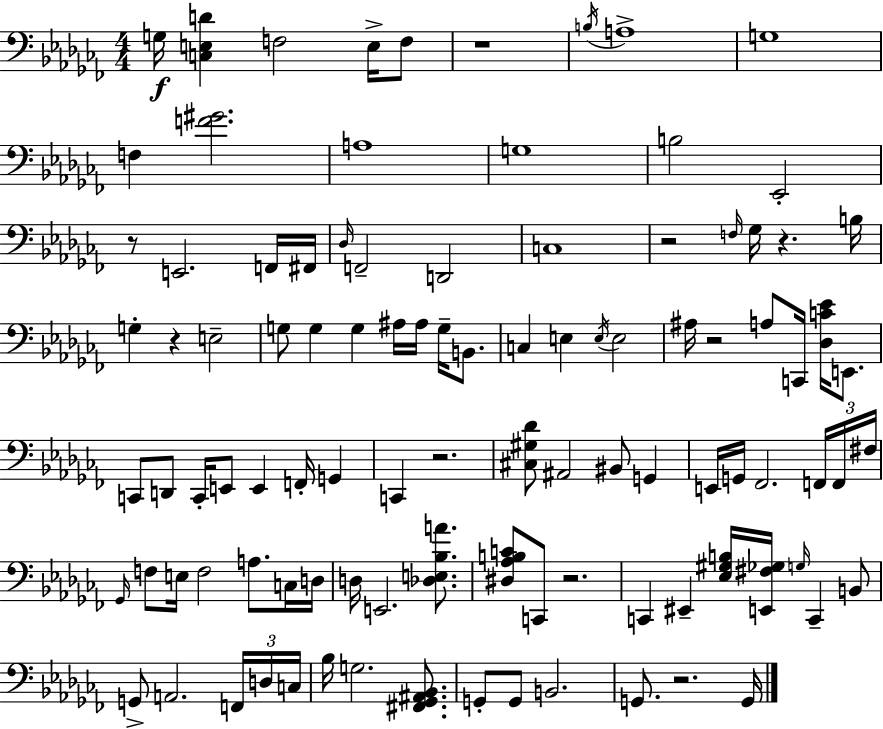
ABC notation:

X:1
T:
M:4/4
L:1/8
K:Abm clef=bass
!f!=G,/2 [=C,=E,=D]2 =F,4 !accent!=E,/2 =F, | z8 | {/=B,/2} !accent!=A,8 | =G,8 |
=F,2 [=F^G]6 | =A,8 | =G,8 | =B,4 .E,,4 |
z =E,,6 =F,,/2 ^F,,/2 | {D,/2} !tenuto!=F,,4 =D,,4 | =C,8 | z4 {=F,/2} G,/2 z3 =B,/2 |
.=G,2 z2 !tenuto!=E,4 | =G, =G,2 =G,2 ^A,/2 ^A,/2 !tenuto!=G,/2 =B,,3/2 | =C,2 =E,2 {/=E,/2} =E,4 | ^A,/2 z4 =A, =C,,/2 [D,=CE]/2 =E,,3/2 |
=C,, =D,, .=C,,/2 =E,, =E,,2 .=F,,/2 =G,,2 | =C,,2 z6 | [^C,^G,D] ^A,,4 ^B,, =G,,2 | =E,,/2 =G,,/2 F,,6 (3=F,,/2 =F,,/2 ^F,/2 |
{G,,/2} =F, =E,/2 =F,4 =A,3/2 =C,/2 =D,/2 | =D,/2 =E,,6 [_D,=E,B,=A]3/2 | [^D,A,=B,=C] =C,, z6 | =C,,2 !tenuto!^E,,2 [_E,^G,=B,]/2 [=E,,^F,_G,]/2 {=G,/2} !tenuto!=C,,2 =B,, |
!accent!=G,, =A,,6 (3=F,,/2 =D,/2 =C,/2 | B,/2 =G,6 [^F,,_G,,^A,,B,,]3/2 | .=G,, =G,, =B,,6 | =G,,3/2 z6 =G,,/2 |]